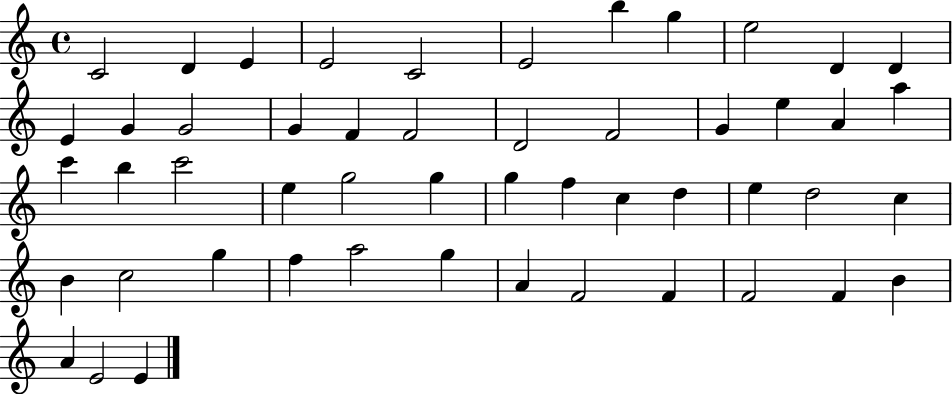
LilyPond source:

{
  \clef treble
  \time 4/4
  \defaultTimeSignature
  \key c \major
  c'2 d'4 e'4 | e'2 c'2 | e'2 b''4 g''4 | e''2 d'4 d'4 | \break e'4 g'4 g'2 | g'4 f'4 f'2 | d'2 f'2 | g'4 e''4 a'4 a''4 | \break c'''4 b''4 c'''2 | e''4 g''2 g''4 | g''4 f''4 c''4 d''4 | e''4 d''2 c''4 | \break b'4 c''2 g''4 | f''4 a''2 g''4 | a'4 f'2 f'4 | f'2 f'4 b'4 | \break a'4 e'2 e'4 | \bar "|."
}